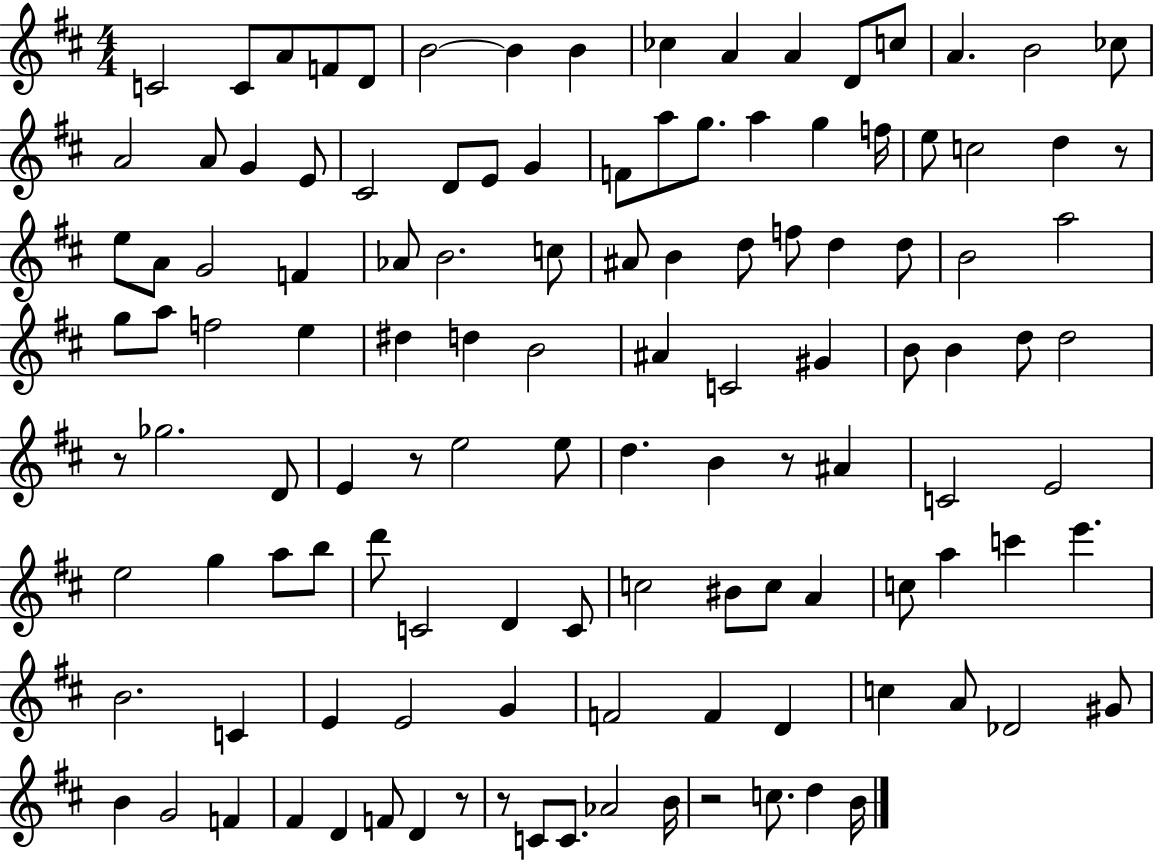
X:1
T:
M:4/4
L:1/8
K:D
=C4 =C A =F D | B4- B2 B2 | _c2 A2 A2 D =c | A3 B4 _c |
A4 A G2 E | C4 D E G2 | =F a g3/2 a2 g2 =f/2 | e =c4 d2 z |
e A G4 =F2 | _A B6 =c | ^A B2 d =f d2 d | B4 a4 |
g a =f4 e2 | ^d2 =d2 B4 | ^A2 =C4 ^G2 | B B2 d d4 |
z _g6 D | E2 z e4 e | d3 B2 z ^A2 | =C4 E4 |
e4 g2 a b | d' =C4 D2 =C | =c4 ^B =c A2 | =c a2 =c'2 e'3 |
B6 =C2 | E2 E4 G2 | =F4 =F2 D2 | =c2 A _D4 ^G |
B2 G4 =F2 | F2 D2 =F D2 z | z =C =C3/2 _A4 B/2 | z4 =c3/2 d2 B/2 |]